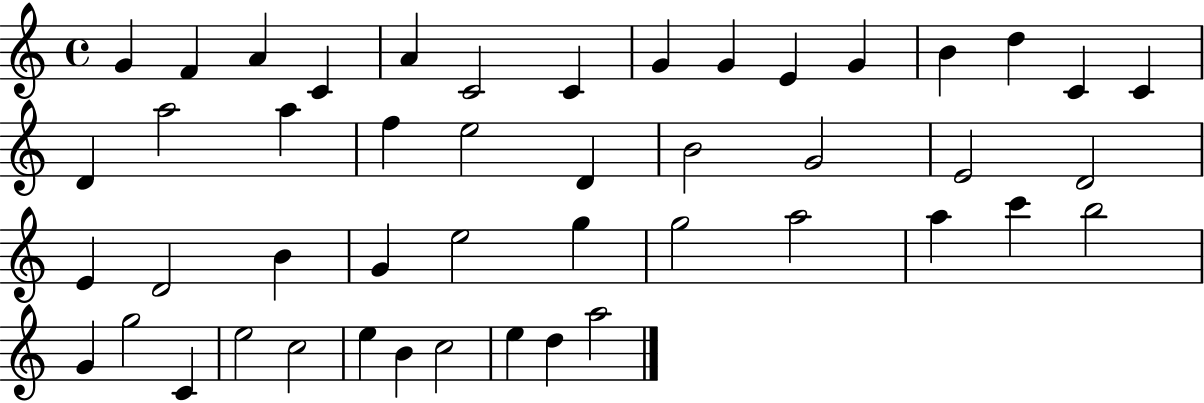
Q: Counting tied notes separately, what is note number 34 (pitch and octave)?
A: A5